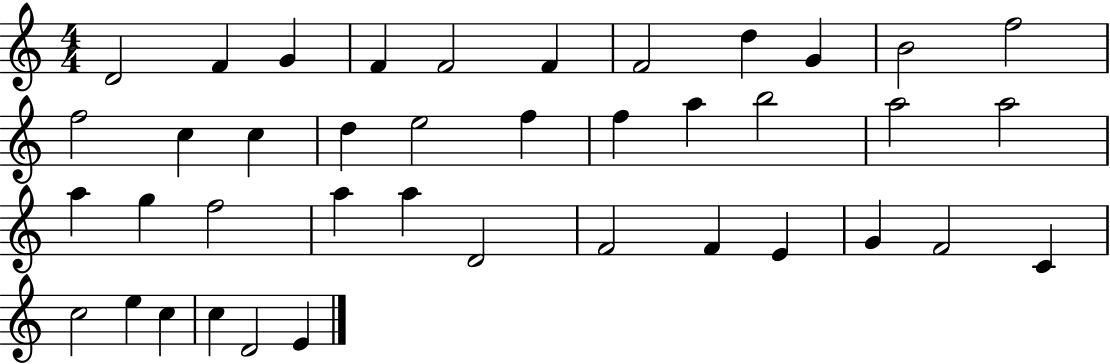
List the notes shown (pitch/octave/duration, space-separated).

D4/h F4/q G4/q F4/q F4/h F4/q F4/h D5/q G4/q B4/h F5/h F5/h C5/q C5/q D5/q E5/h F5/q F5/q A5/q B5/h A5/h A5/h A5/q G5/q F5/h A5/q A5/q D4/h F4/h F4/q E4/q G4/q F4/h C4/q C5/h E5/q C5/q C5/q D4/h E4/q